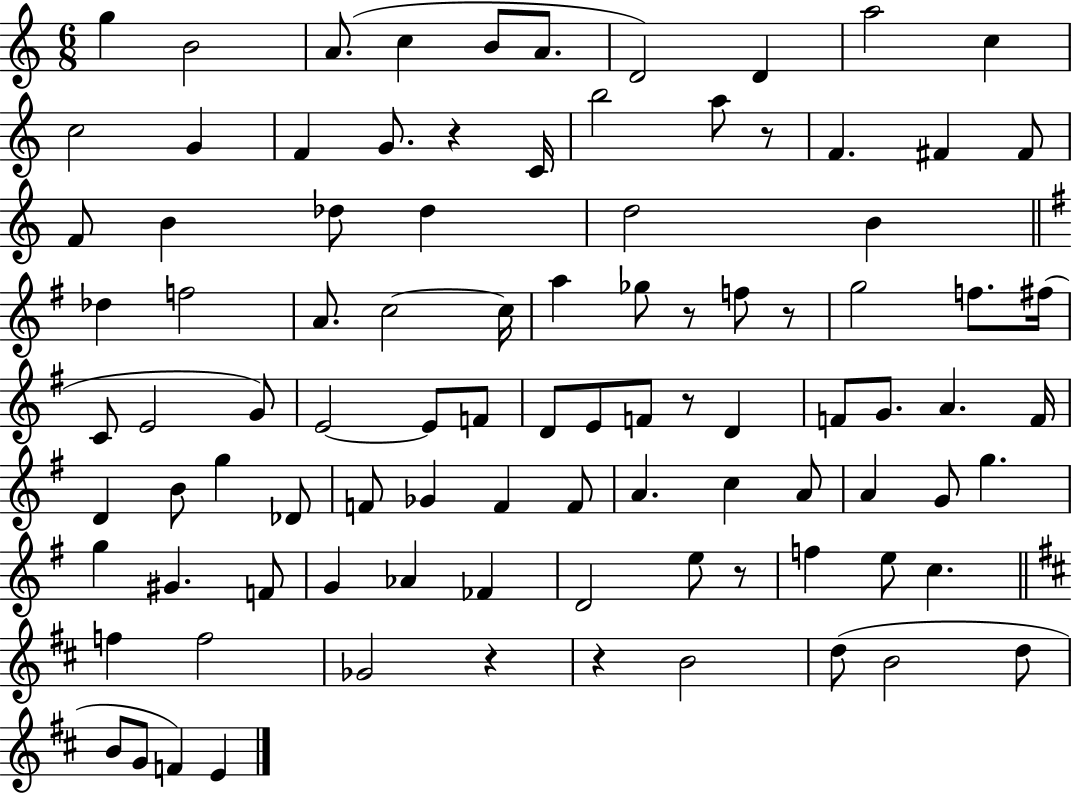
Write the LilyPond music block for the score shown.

{
  \clef treble
  \numericTimeSignature
  \time 6/8
  \key c \major
  g''4 b'2 | a'8.( c''4 b'8 a'8. | d'2) d'4 | a''2 c''4 | \break c''2 g'4 | f'4 g'8. r4 c'16 | b''2 a''8 r8 | f'4. fis'4 fis'8 | \break f'8 b'4 des''8 des''4 | d''2 b'4 | \bar "||" \break \key e \minor des''4 f''2 | a'8. c''2~ c''16 | a''4 ges''8 r8 f''8 r8 | g''2 f''8. fis''16( | \break c'8 e'2 g'8) | e'2~ e'8 f'8 | d'8 e'8 f'8 r8 d'4 | f'8 g'8. a'4. f'16 | \break d'4 b'8 g''4 des'8 | f'8 ges'4 f'4 f'8 | a'4. c''4 a'8 | a'4 g'8 g''4. | \break g''4 gis'4. f'8 | g'4 aes'4 fes'4 | d'2 e''8 r8 | f''4 e''8 c''4. | \break \bar "||" \break \key d \major f''4 f''2 | ges'2 r4 | r4 b'2 | d''8( b'2 d''8 | \break b'8 g'8 f'4) e'4 | \bar "|."
}